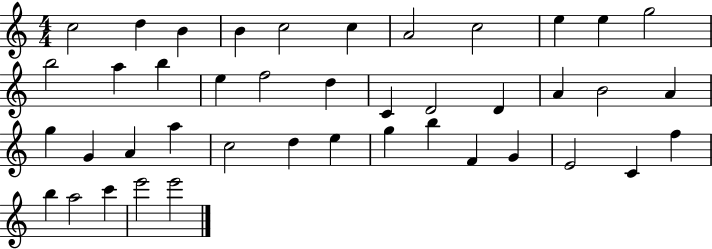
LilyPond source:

{
  \clef treble
  \numericTimeSignature
  \time 4/4
  \key c \major
  c''2 d''4 b'4 | b'4 c''2 c''4 | a'2 c''2 | e''4 e''4 g''2 | \break b''2 a''4 b''4 | e''4 f''2 d''4 | c'4 d'2 d'4 | a'4 b'2 a'4 | \break g''4 g'4 a'4 a''4 | c''2 d''4 e''4 | g''4 b''4 f'4 g'4 | e'2 c'4 f''4 | \break b''4 a''2 c'''4 | e'''2 e'''2 | \bar "|."
}